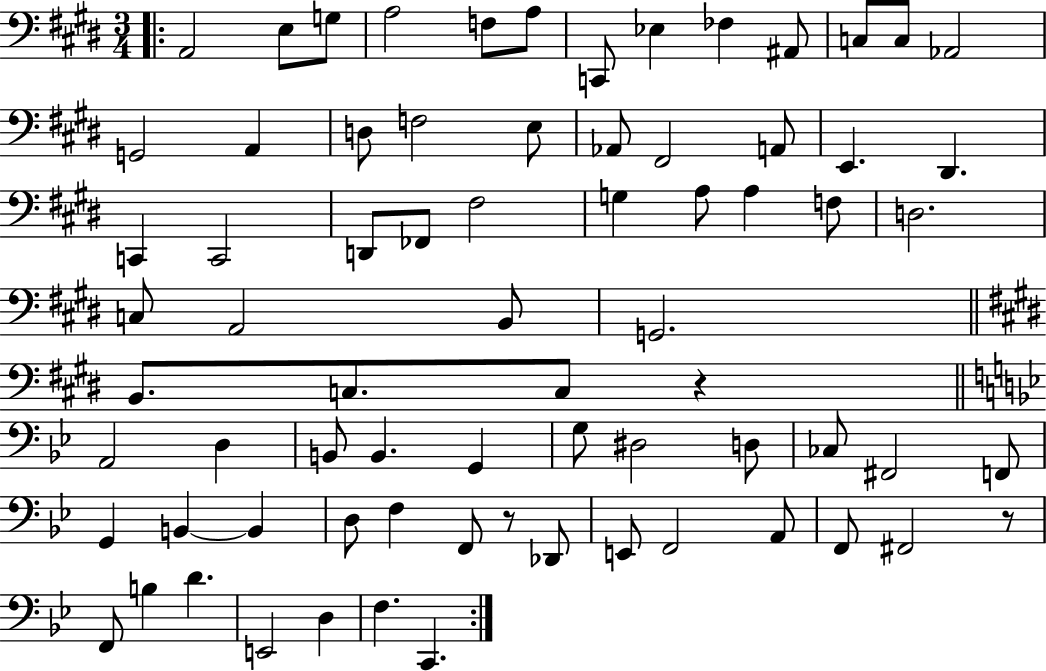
{
  \clef bass
  \numericTimeSignature
  \time 3/4
  \key e \major
  \repeat volta 2 { \bar ".|:" a,2 e8 g8 | a2 f8 a8 | c,8 ees4 fes4 ais,8 | c8 c8 aes,2 | \break g,2 a,4 | d8 f2 e8 | aes,8 fis,2 a,8 | e,4. dis,4. | \break c,4 c,2 | d,8 fes,8 fis2 | g4 a8 a4 f8 | d2. | \break c8 a,2 b,8 | g,2. | \bar "||" \break \key e \major b,8. c8. c8 r4 | \bar "||" \break \key g \minor a,2 d4 | b,8 b,4. g,4 | g8 dis2 d8 | ces8 fis,2 f,8 | \break g,4 b,4~ b,4 | d8 f4 f,8 r8 des,8 | e,8 f,2 a,8 | f,8 fis,2 r8 | \break f,8 b4 d'4. | e,2 d4 | f4. c,4. | }
}